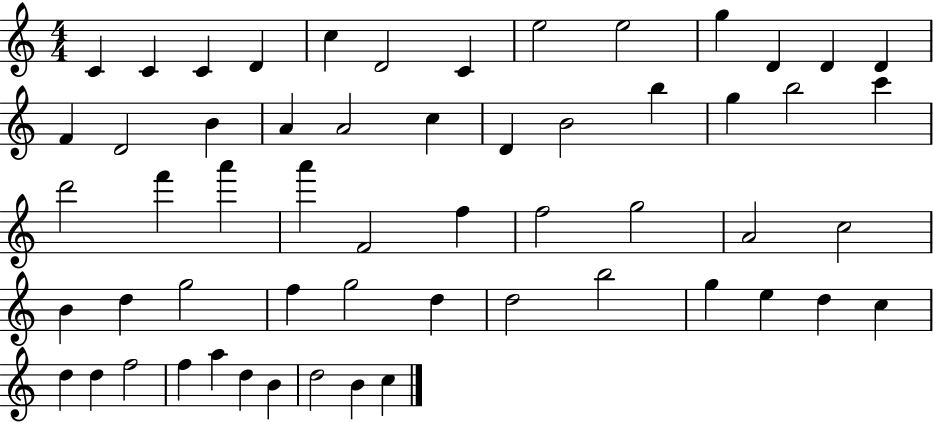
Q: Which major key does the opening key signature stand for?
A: C major